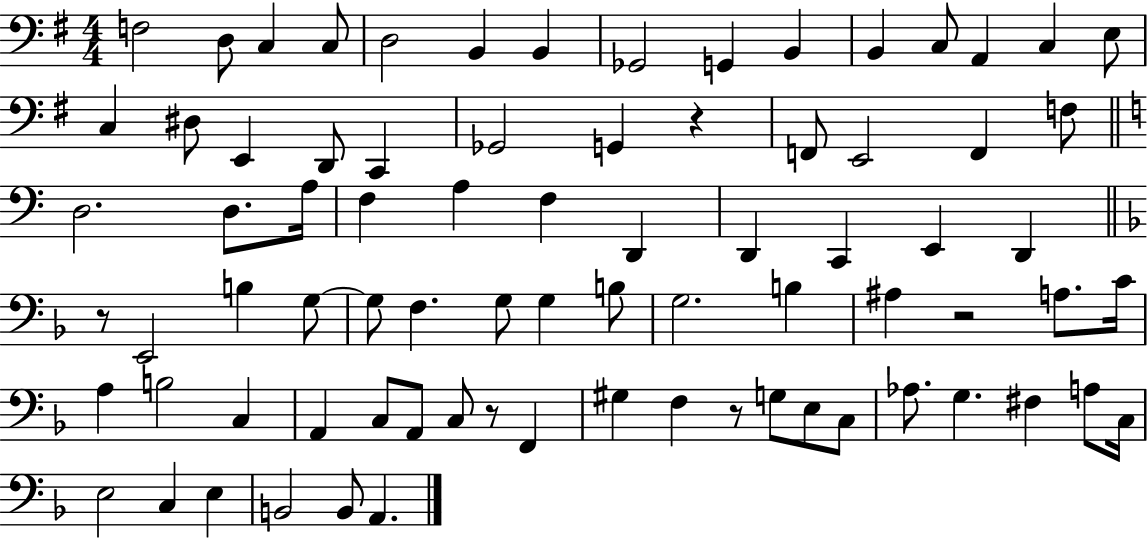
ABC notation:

X:1
T:
M:4/4
L:1/8
K:G clef=bass
=F,4 D, C,2 C, | D,4 B,,2 B,,2 | _G,,4 =G,,2 B,,2 | B,,2 C, A,,2 C,2 E, |
C,2 ^D, E,,2 =D,, C,,2 | _G,,4 =G,,2 z2 | =F,, E,,4 =F,,2 =F, ||
K:Am clef=bass
D,6 D,3/2 A,/2 | F,2 A,2 F,2 D,,2 | D,,2 C,,2 E,,2 D,,2 ||
K:F clef=bass
z E,,4 =B,2 G,- | G, F,3 G, G,2 =B, | G,6 =B,2 | ^A,2 z4 =A,3/2 C/2 |
A,2 =B,4 C,2 | A,,2 C, A,, C, z F,,2 | ^G,2 F,2 z =G, E, C, | _A,3/2 G,3 ^F,2 =A, C,/2 |
E,4 C,2 E,2 | =B,,4 =B,, A,,3 |]